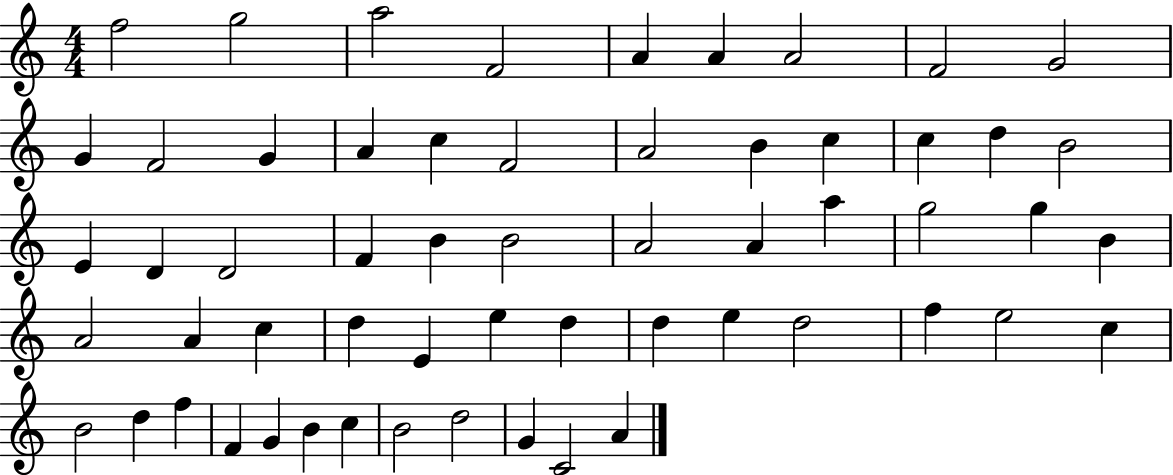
X:1
T:
M:4/4
L:1/8
K:C
f4 g4 | a4 F4 | A2 A2 A4 | F4 G4 |
G2 F4 G2 | A2 c2 F4 | A4 B2 c2 | c2 d2 B4 |
E2 D2 D4 | F2 B2 B4 | A4 A2 a2 | g4 g2 B2 |
A4 A2 c2 | d2 E2 e2 d2 | d2 e2 d4 | f2 e4 c2 |
B4 d2 f2 | F2 G2 B2 c2 | B4 d4 | G2 C4 A2 |]